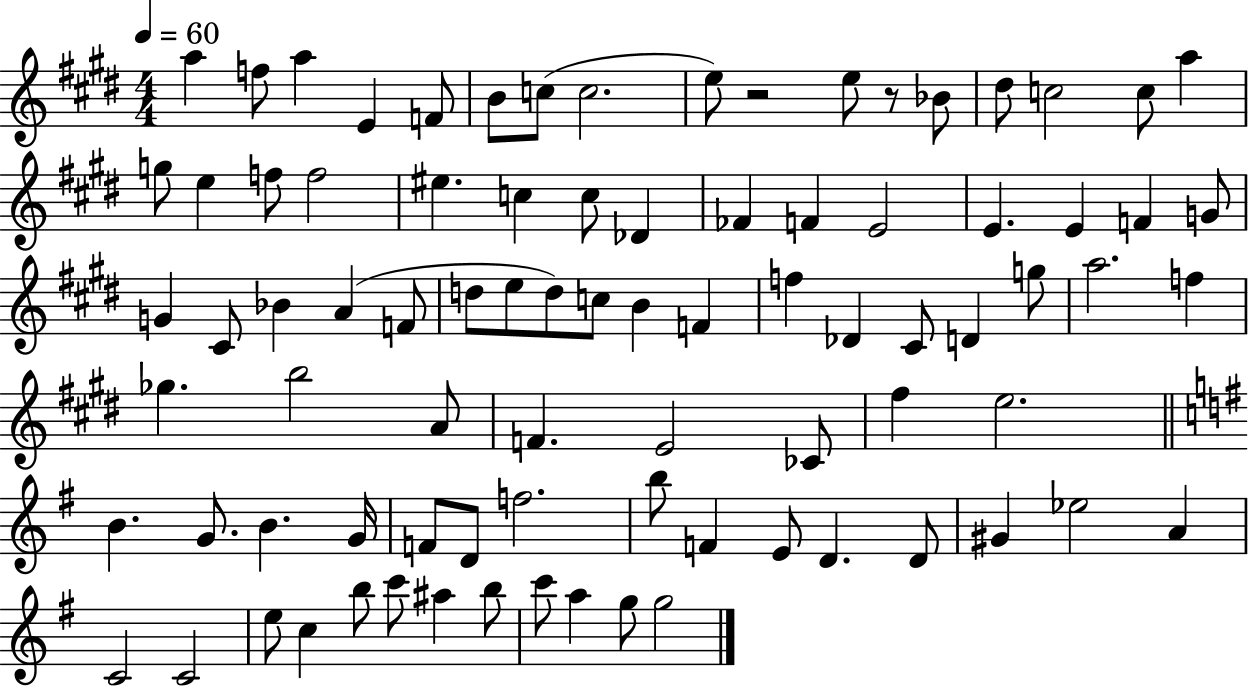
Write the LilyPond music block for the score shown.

{
  \clef treble
  \numericTimeSignature
  \time 4/4
  \key e \major
  \tempo 4 = 60
  a''4 f''8 a''4 e'4 f'8 | b'8 c''8( c''2. | e''8) r2 e''8 r8 bes'8 | dis''8 c''2 c''8 a''4 | \break g''8 e''4 f''8 f''2 | eis''4. c''4 c''8 des'4 | fes'4 f'4 e'2 | e'4. e'4 f'4 g'8 | \break g'4 cis'8 bes'4 a'4( f'8 | d''8 e''8 d''8) c''8 b'4 f'4 | f''4 des'4 cis'8 d'4 g''8 | a''2. f''4 | \break ges''4. b''2 a'8 | f'4. e'2 ces'8 | fis''4 e''2. | \bar "||" \break \key g \major b'4. g'8. b'4. g'16 | f'8 d'8 f''2. | b''8 f'4 e'8 d'4. d'8 | gis'4 ees''2 a'4 | \break c'2 c'2 | e''8 c''4 b''8 c'''8 ais''4 b''8 | c'''8 a''4 g''8 g''2 | \bar "|."
}